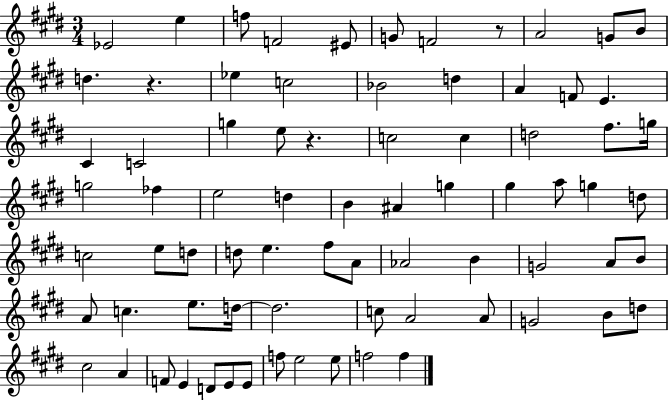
{
  \clef treble
  \numericTimeSignature
  \time 3/4
  \key e \major
  ees'2 e''4 | f''8 f'2 eis'8 | g'8 f'2 r8 | a'2 g'8 b'8 | \break d''4. r4. | ees''4 c''2 | bes'2 d''4 | a'4 f'8 e'4. | \break cis'4 c'2 | g''4 e''8 r4. | c''2 c''4 | d''2 fis''8. g''16 | \break g''2 fes''4 | e''2 d''4 | b'4 ais'4 g''4 | gis''4 a''8 g''4 d''8 | \break c''2 e''8 d''8 | d''8 e''4. fis''8 a'8 | aes'2 b'4 | g'2 a'8 b'8 | \break a'8 c''4. e''8. d''16~ | d''2. | c''8 a'2 a'8 | g'2 b'8 d''8 | \break cis''2 a'4 | f'8 e'4 d'8 e'8 e'8 | f''8 e''2 e''8 | f''2 f''4 | \break \bar "|."
}